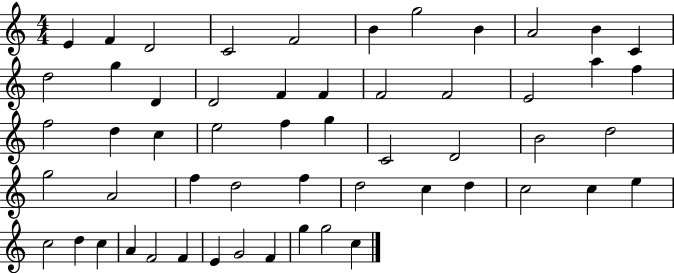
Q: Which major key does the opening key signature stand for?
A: C major